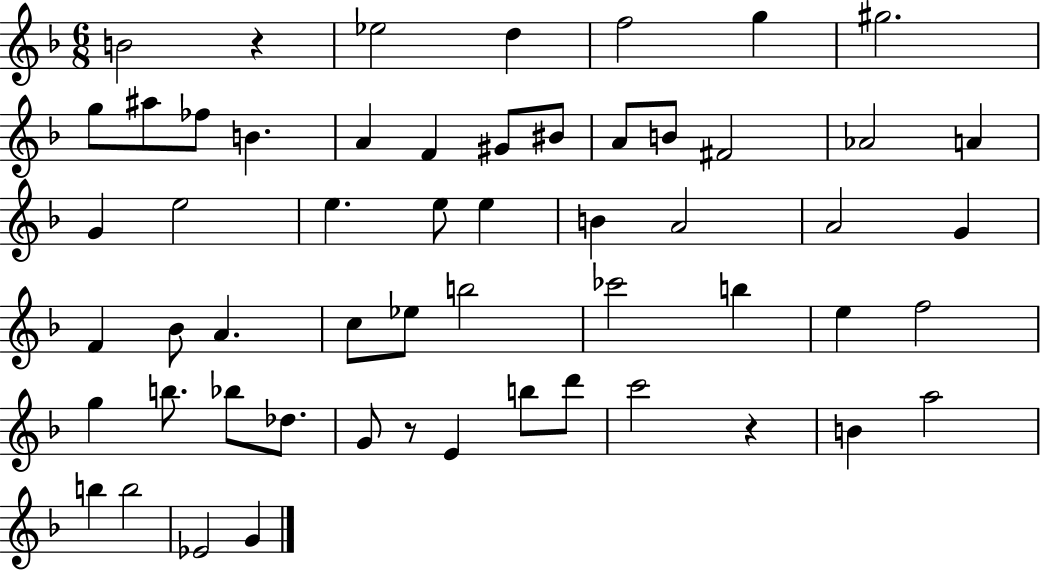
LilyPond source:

{
  \clef treble
  \numericTimeSignature
  \time 6/8
  \key f \major
  b'2 r4 | ees''2 d''4 | f''2 g''4 | gis''2. | \break g''8 ais''8 fes''8 b'4. | a'4 f'4 gis'8 bis'8 | a'8 b'8 fis'2 | aes'2 a'4 | \break g'4 e''2 | e''4. e''8 e''4 | b'4 a'2 | a'2 g'4 | \break f'4 bes'8 a'4. | c''8 ees''8 b''2 | ces'''2 b''4 | e''4 f''2 | \break g''4 b''8. bes''8 des''8. | g'8 r8 e'4 b''8 d'''8 | c'''2 r4 | b'4 a''2 | \break b''4 b''2 | ees'2 g'4 | \bar "|."
}